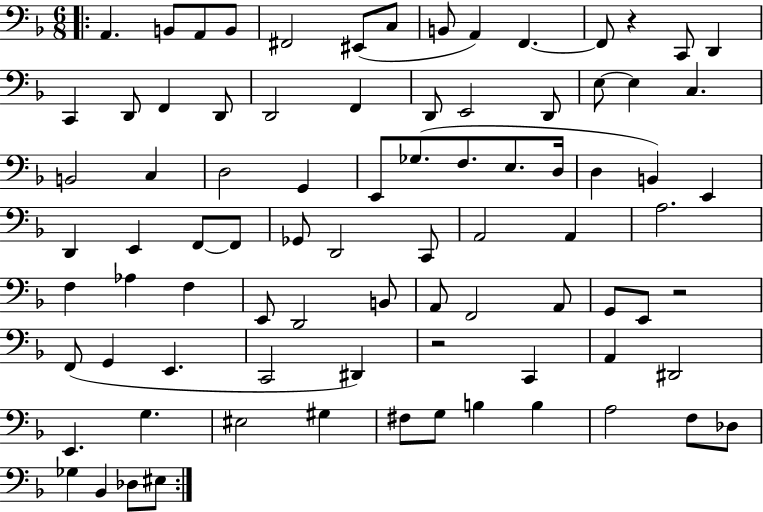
A2/q. B2/e A2/e B2/e F#2/h E#2/e C3/e B2/e A2/q F2/q. F2/e R/q C2/e D2/q C2/q D2/e F2/q D2/e D2/h F2/q D2/e E2/h D2/e E3/e E3/q C3/q. B2/h C3/q D3/h G2/q E2/e Gb3/e. F3/e. E3/e. D3/s D3/q B2/q E2/q D2/q E2/q F2/e F2/e Gb2/e D2/h C2/e A2/h A2/q A3/h. F3/q Ab3/q F3/q E2/e D2/h B2/e A2/e F2/h A2/e G2/e E2/e R/h F2/e G2/q E2/q. C2/h D#2/q R/h C2/q A2/q D#2/h E2/q. G3/q. E#3/h G#3/q F#3/e G3/e B3/q B3/q A3/h F3/e Db3/e Gb3/q Bb2/q Db3/e E#3/e